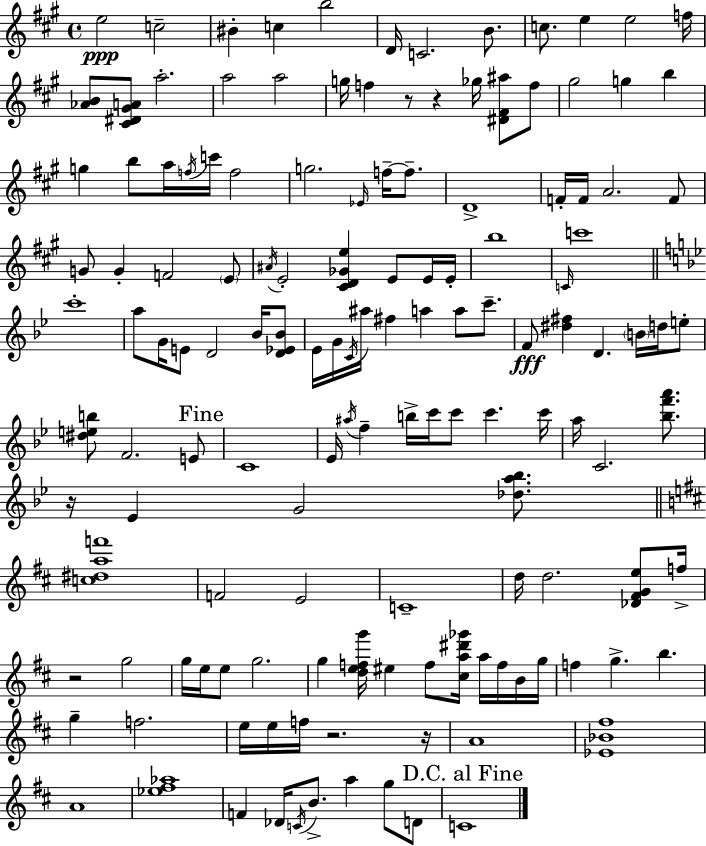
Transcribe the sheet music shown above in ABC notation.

X:1
T:
M:C
L:1/8
K:A
!ppp!e4 !tenuto!=c4 | .^B2 =c2 =b4 | D/2 =C6 B3/2 | =c3/2 e2 e4 =f/2 |
[_AB] [C^DG=A] .=a6 | a4 a4 | =g/2 =f2 z z2 _g/2 [^D^F^a] =f | g4 =g2 b2 |
=g2 b a/2 {/=f/2} =c'/2 =f4 | =g6 {_E/2} !tenuto!=f/2- !tenuto!=f3/2 | !accent!D8 | .=F/2 =F/2 A6 =F |
=G .=G2 =F4 E | {/^A/2} .E4 [CD_Ge]2 E E/2 .E/2 | b8 | {=C/2} =c'8 ||
K:Gm
.c'8 | a G/2 =E D4 B/2 [D_EB] | E/2 G/2 {/C/2} ^a/2 ^f2 =a2 =a !tenuto!c'3/2 | !fff!F [^d^f]2 =D3 =B/2 =d/2 .=e |
[^d=e=b] F6 =E "^Fine"| C8 | E/2 {/^a/2} !tenuto!f2 !accent!=b/2 c'/2 c' c'3 c'/2 | a/2 C6 [bf'a']3/2 |
z/2 E2 G4 [_dab]3/2 ||
K:Bm
[=c^da=f']8 | =F4 E4 | !tenuto!=C8 | d/2 d6 [_DFGe] !accent!=f/2 |
z4 g4 | g/2 e/2 e g6 | g2 [de=fg']/2 ^e2 =f [ca^d'_g']/2 a/2 =f/2 B/2 =g/2 | =f2 !accent!g3 b3 |
!tenuto!g2 =f6 | e/2 e/2 =f/2 z6 z/2 | A8 | [_E_Bf]8 |
A8 | [_ef_a]8 | =F2 _D/2 {/=C/2} !accent!B3/2 a2 g =D | =C8 "^D.C. al Fine"|]